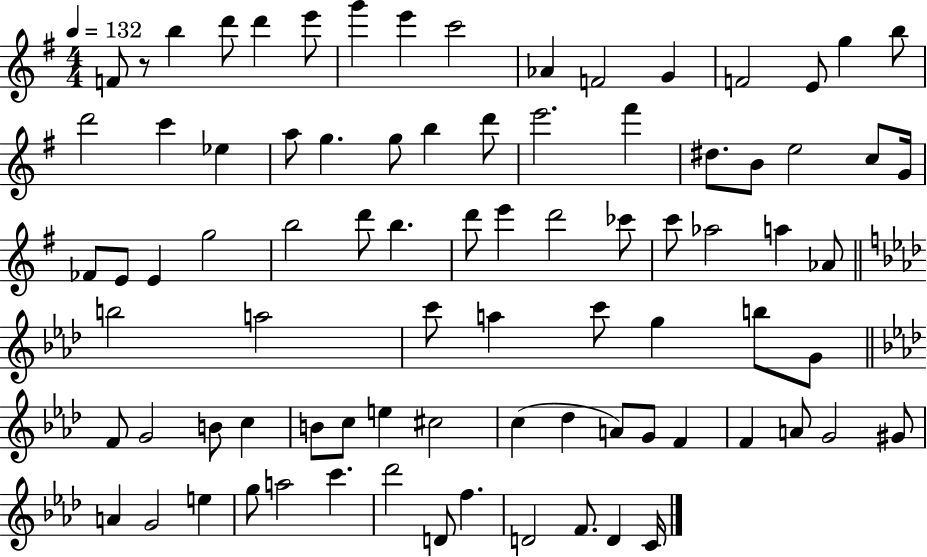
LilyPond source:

{
  \clef treble
  \numericTimeSignature
  \time 4/4
  \key g \major
  \tempo 4 = 132
  f'8 r8 b''4 d'''8 d'''4 e'''8 | g'''4 e'''4 c'''2 | aes'4 f'2 g'4 | f'2 e'8 g''4 b''8 | \break d'''2 c'''4 ees''4 | a''8 g''4. g''8 b''4 d'''8 | e'''2. fis'''4 | dis''8. b'8 e''2 c''8 g'16 | \break fes'8 e'8 e'4 g''2 | b''2 d'''8 b''4. | d'''8 e'''4 d'''2 ces'''8 | c'''8 aes''2 a''4 aes'8 | \break \bar "||" \break \key f \minor b''2 a''2 | c'''8 a''4 c'''8 g''4 b''8 g'8 | \bar "||" \break \key aes \major f'8 g'2 b'8 c''4 | b'8 c''8 e''4 cis''2 | c''4( des''4 a'8) g'8 f'4 | f'4 a'8 g'2 gis'8 | \break a'4 g'2 e''4 | g''8 a''2 c'''4. | des'''2 d'8 f''4. | d'2 f'8. d'4 c'16 | \break \bar "|."
}